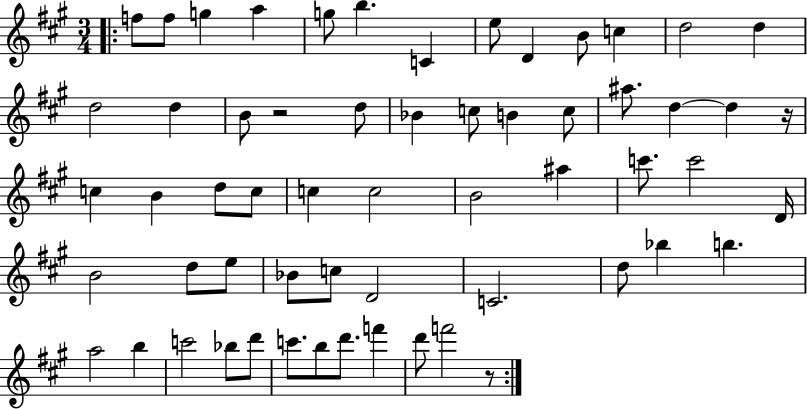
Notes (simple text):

F5/e F5/e G5/q A5/q G5/e B5/q. C4/q E5/e D4/q B4/e C5/q D5/h D5/q D5/h D5/q B4/e R/h D5/e Bb4/q C5/e B4/q C5/e A#5/e. D5/q D5/q R/s C5/q B4/q D5/e C5/e C5/q C5/h B4/h A#5/q C6/e. C6/h D4/s B4/h D5/e E5/e Bb4/e C5/e D4/h C4/h. D5/e Bb5/q B5/q. A5/h B5/q C6/h Bb5/e D6/e C6/e. B5/e D6/e. F6/q D6/e F6/h R/e